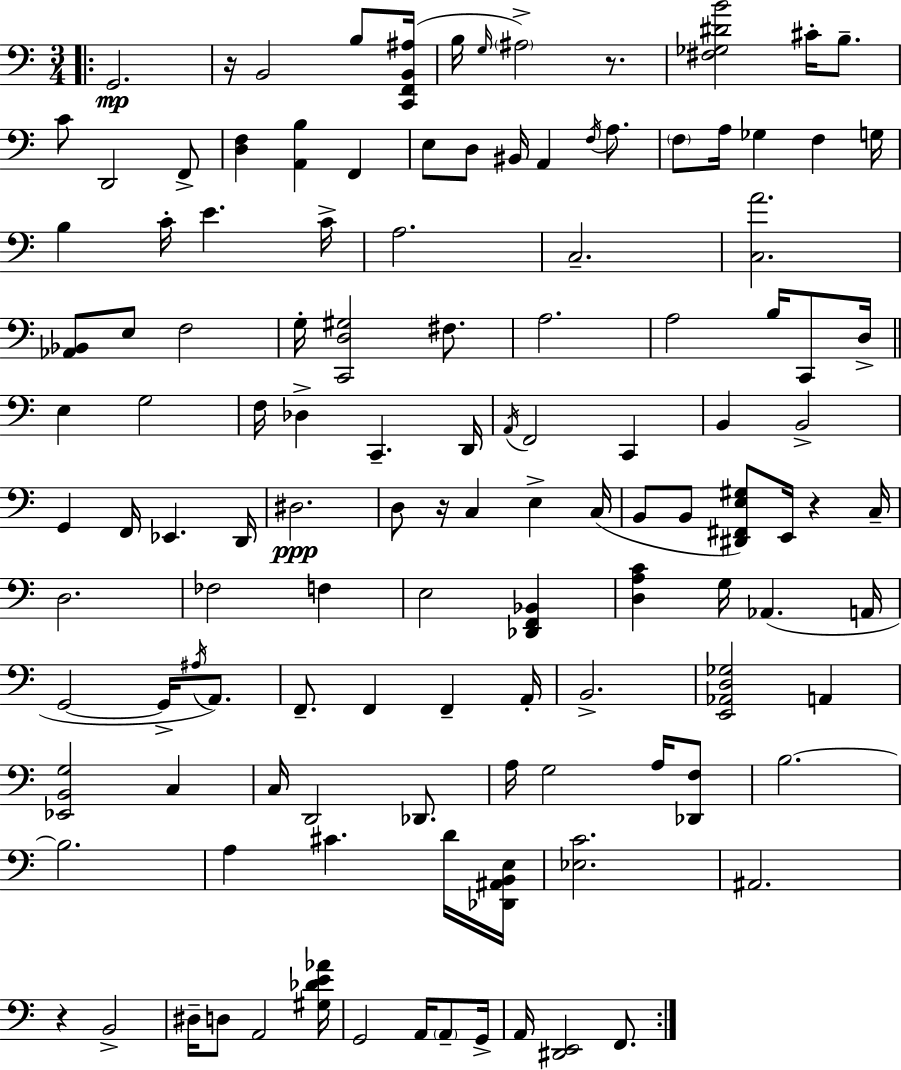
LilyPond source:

{
  \clef bass
  \numericTimeSignature
  \time 3/4
  \key c \major
  \repeat volta 2 { \bar ".|:" g,2.\mp | r16 b,2 b8 <c, f, b, ais>16( | b16 \grace { g16 }) \parenthesize ais2-> r8. | <fis ges dis' b'>2 cis'16-. b8.-- | \break c'8 d,2 f,8-> | <d f>4 <a, b>4 f,4 | e8 d8 bis,16 a,4 \acciaccatura { f16 } a8. | \parenthesize f8 a16 ges4 f4 g16 | \break b4 c'16-. e'4. c'16-> | a2. | c2.-- | <c a'>2. | \break <aes, bes,>8 e8 f2 | g16-. <c, d gis>2 fis8. | a2. | a2 b16 c,8 d16-> | \break \bar "||" \break \key c \major e4 g2 | f16 des4-> c,4.-- d,16 | \acciaccatura { a,16 } f,2 c,4 | b,4 b,2-> | \break g,4 f,16 ees,4. d,16 | dis2.\ppp | d8 r16 c4 e4-> c16( | b,8 b,8 <dis, fis, e gis>8) e,16 r4 c16-- | \break d2. | fes2 f4 | e2 <des, f, bes,>4 | <d a c'>4 g16 aes,4.( a,16 | \break g,2~ g,16-> \acciaccatura { ais16 }) a,8. | f,8.-- f,4 f,4-- a,16-. | b,2.-> | <e, aes, d ges>2 a,4 | \break <ees, b, g>2 c4 | c16 d,2 des,8. | a16 g2 a16 <des, f>8 | b2.~ | \break b2. | a4 cis'4. d'16 <des, ais, b, e>16 | <ees c'>2. | ais,2. | \break r4 b,2-> | dis16-- d8 a,2 <gis des' e' aes'>16 | g,2 a,16 \parenthesize a,8-- g,16-> | a,16 <dis, e,>2 f,8. | \break }
}